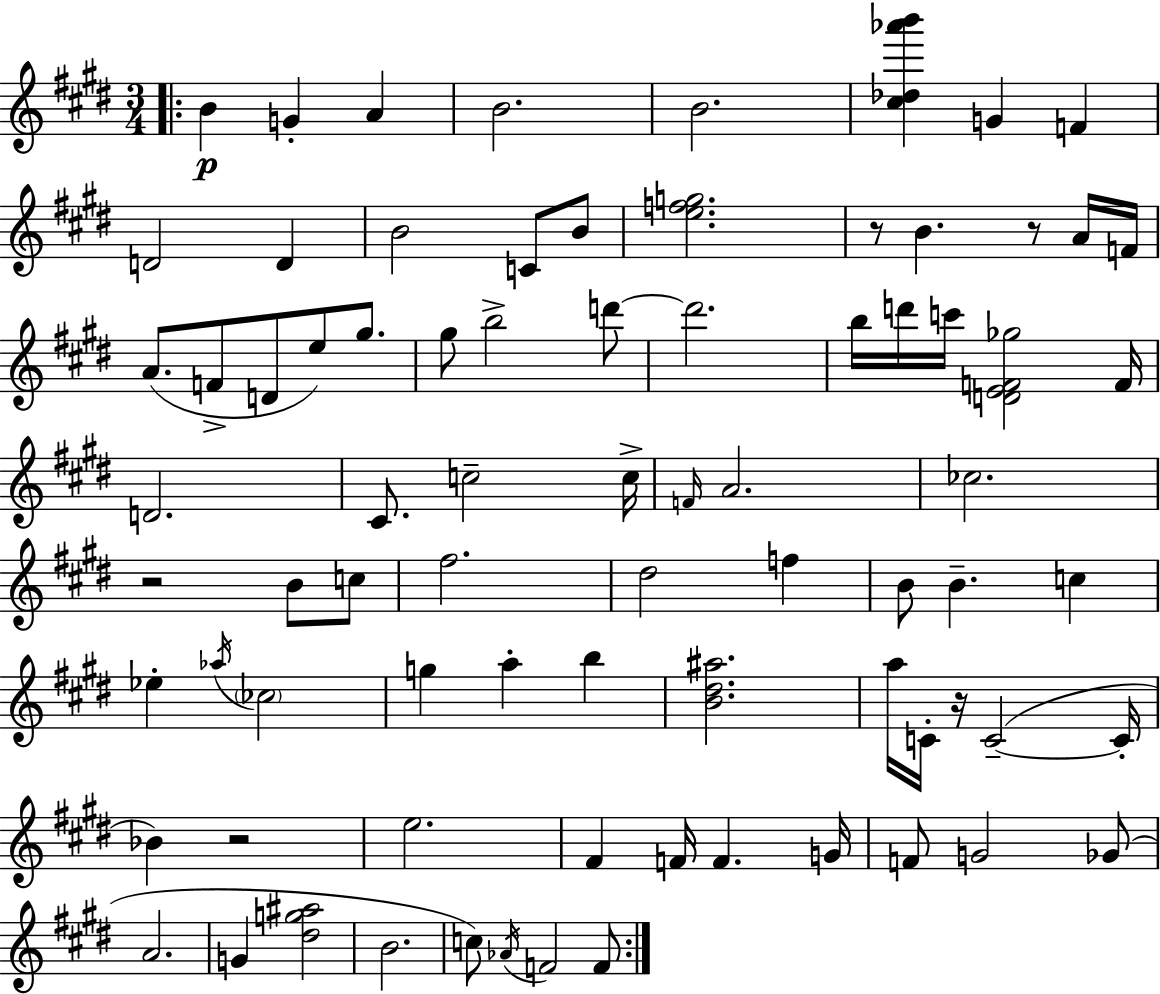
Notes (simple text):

B4/q G4/q A4/q B4/h. B4/h. [C#5,Db5,Ab6,B6]/q G4/q F4/q D4/h D4/q B4/h C4/e B4/e [E5,F5,G5]/h. R/e B4/q. R/e A4/s F4/s A4/e. F4/e D4/e E5/e G#5/e. G#5/e B5/h D6/e D6/h. B5/s D6/s C6/s [D4,E4,F4,Gb5]/h F4/s D4/h. C#4/e. C5/h C5/s {F4/s} A4/h. Cb5/h. R/h B4/e C5/e F#5/h. D#5/h F5/q B4/e B4/q. C5/q Eb5/q {Ab5/s} Cb5/h G5/q A5/q B5/q [B4,D#5,A#5]/h. A5/s C4/s R/s C4/h C4/s Bb4/q R/h E5/h. F#4/q F4/s F4/q. G4/s F4/e G4/h Gb4/e A4/h. G4/q [D#5,G5,A#5]/h B4/h. C5/e {Ab4/s} F4/h F4/e